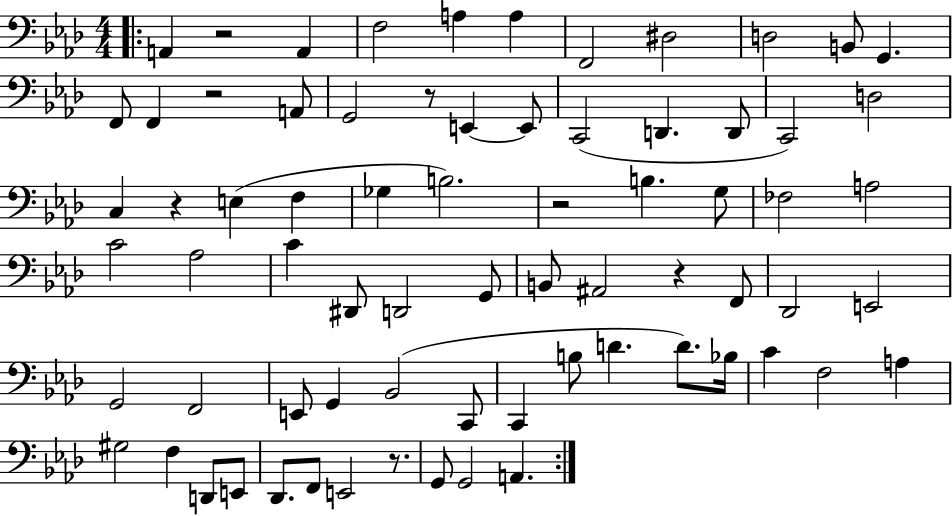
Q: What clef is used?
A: bass